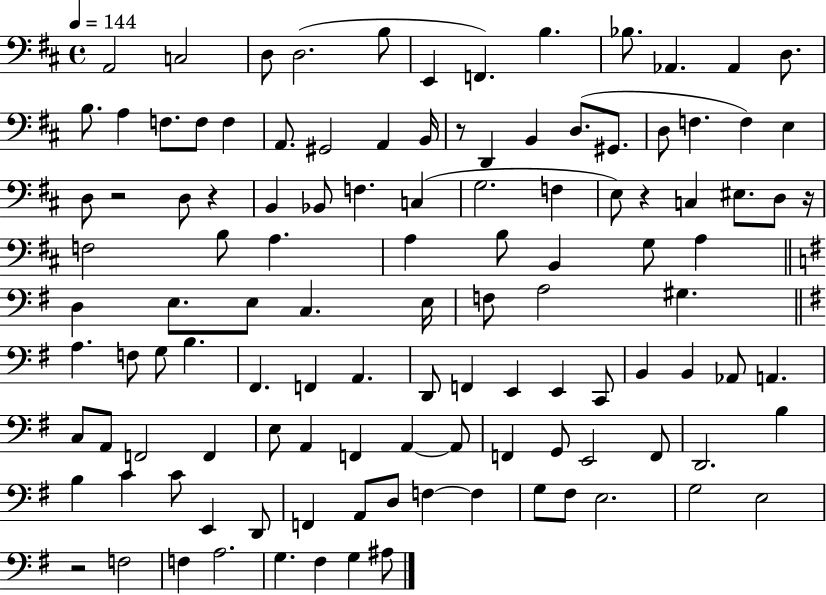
{
  \clef bass
  \time 4/4
  \defaultTimeSignature
  \key d \major
  \tempo 4 = 144
  a,2 c2 | d8 d2.( b8 | e,4 f,4.) b4. | bes8. aes,4. aes,4 d8. | \break b8. a4 f8. f8 f4 | a,8. gis,2 a,4 b,16 | r8 d,4 b,4 d8.( gis,8. | d8 f4. f4) e4 | \break d8 r2 d8 r4 | b,4 bes,8 f4. c4( | g2. f4 | e8) r4 c4 eis8. d8 r16 | \break f2 b8 a4. | a4 b8 b,4 g8 a4 | \bar "||" \break \key g \major d4 e8. e8 c4. e16 | f8 a2 gis4. | \bar "||" \break \key g \major a4. f8 g8 b4. | fis,4. f,4 a,4. | d,8 f,4 e,4 e,4 c,8 | b,4 b,4 aes,8 a,4. | \break c8 a,8 f,2 f,4 | e8 a,4 f,4 a,4~ a,8 | f,4 g,8 e,2 f,8 | d,2. b4 | \break b4 c'4 c'8 e,4 d,8 | f,4 a,8 d8 f4~ f4 | g8 fis8 e2. | g2 e2 | \break r2 f2 | f4 a2. | g4. fis4 g4 ais8 | \bar "|."
}